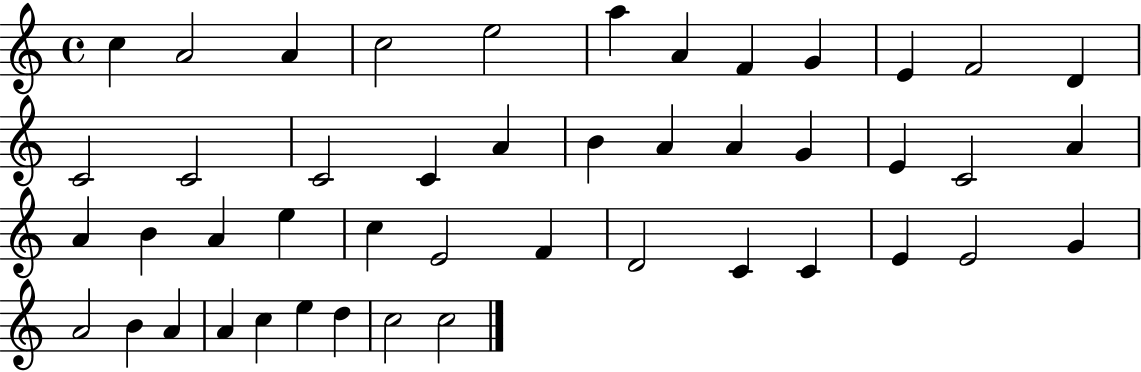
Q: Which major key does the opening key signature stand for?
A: C major